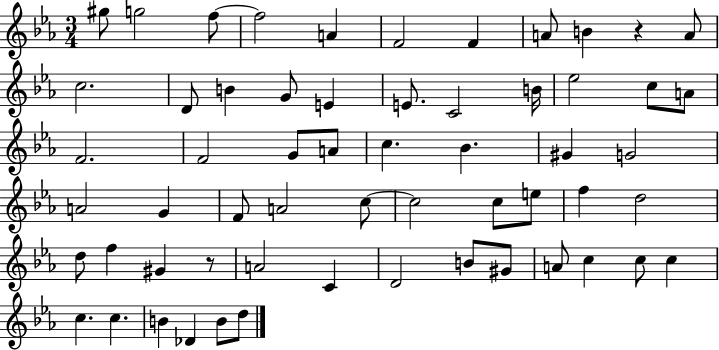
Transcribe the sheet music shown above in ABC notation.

X:1
T:
M:3/4
L:1/8
K:Eb
^g =g4 f- | f4 =A2 | F4 F2 | =A =B2 z2 =A |
c6 | D =B2 G =E2 | =E3/2 C4 =B/2 | e4 c =A |
F6 | F4 G =A | c3 B3 | ^G2 =G4 |
=A4 G2 | F =A4 c- | c4 c =e | f2 d4 |
d f2 ^G2 z | =A4 C2 | D4 =B ^G | =A c2 c c2 |
c3 c3 | =B2 _D2 =B =d |]